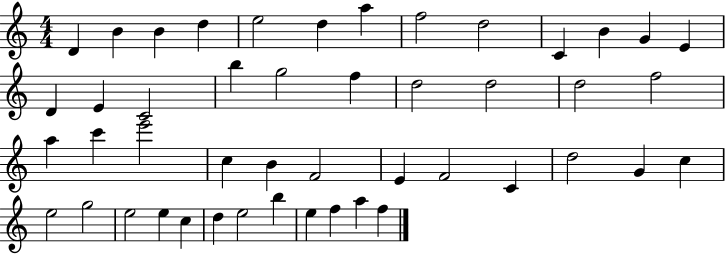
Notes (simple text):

D4/q B4/q B4/q D5/q E5/h D5/q A5/q F5/h D5/h C4/q B4/q G4/q E4/q D4/q E4/q C4/h B5/q G5/h F5/q D5/h D5/h D5/h F5/h A5/q C6/q E6/h C5/q B4/q F4/h E4/q F4/h C4/q D5/h G4/q C5/q E5/h G5/h E5/h E5/q C5/q D5/q E5/h B5/q E5/q F5/q A5/q F5/q